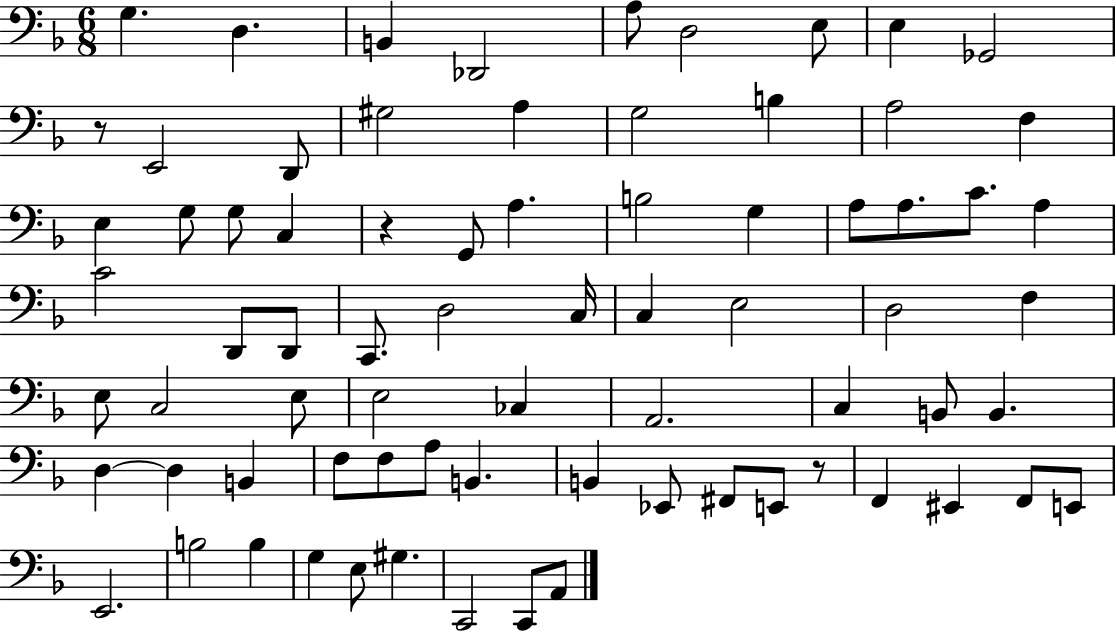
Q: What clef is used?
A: bass